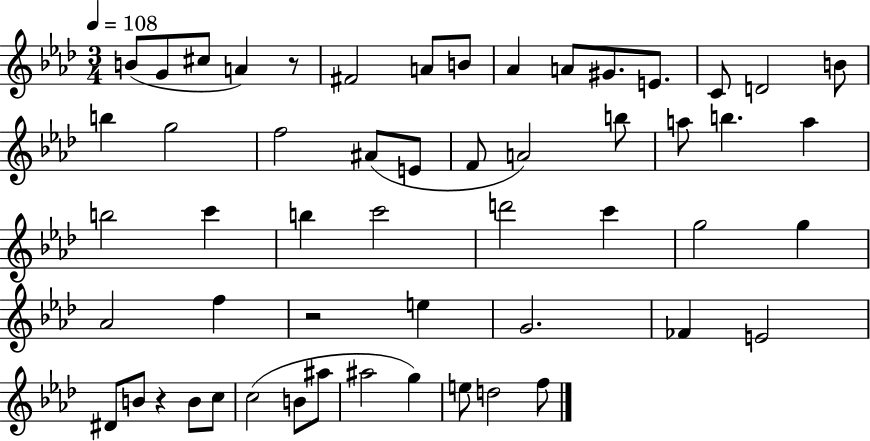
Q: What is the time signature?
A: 3/4